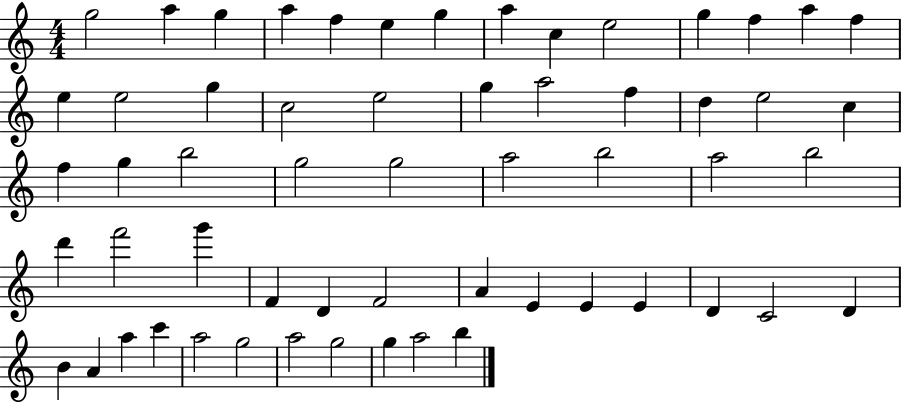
G5/h A5/q G5/q A5/q F5/q E5/q G5/q A5/q C5/q E5/h G5/q F5/q A5/q F5/q E5/q E5/h G5/q C5/h E5/h G5/q A5/h F5/q D5/q E5/h C5/q F5/q G5/q B5/h G5/h G5/h A5/h B5/h A5/h B5/h D6/q F6/h G6/q F4/q D4/q F4/h A4/q E4/q E4/q E4/q D4/q C4/h D4/q B4/q A4/q A5/q C6/q A5/h G5/h A5/h G5/h G5/q A5/h B5/q